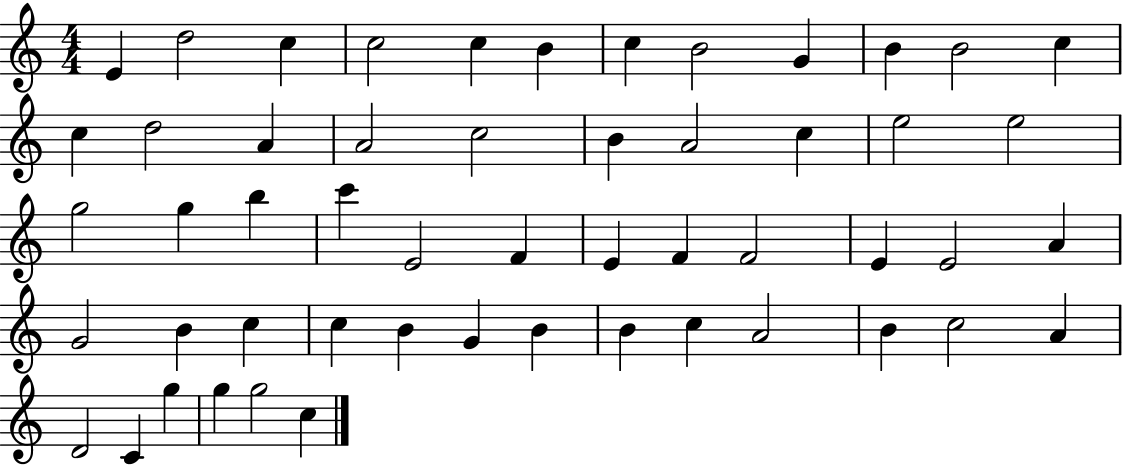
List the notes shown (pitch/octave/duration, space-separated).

E4/q D5/h C5/q C5/h C5/q B4/q C5/q B4/h G4/q B4/q B4/h C5/q C5/q D5/h A4/q A4/h C5/h B4/q A4/h C5/q E5/h E5/h G5/h G5/q B5/q C6/q E4/h F4/q E4/q F4/q F4/h E4/q E4/h A4/q G4/h B4/q C5/q C5/q B4/q G4/q B4/q B4/q C5/q A4/h B4/q C5/h A4/q D4/h C4/q G5/q G5/q G5/h C5/q